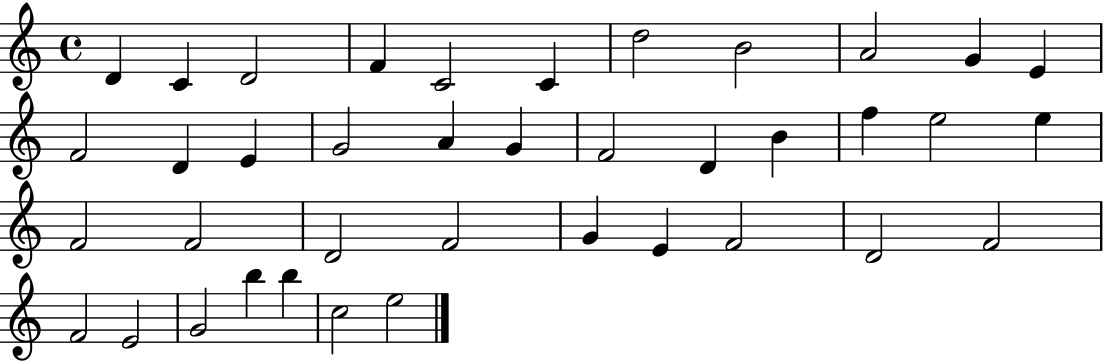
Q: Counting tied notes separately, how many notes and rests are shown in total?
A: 39